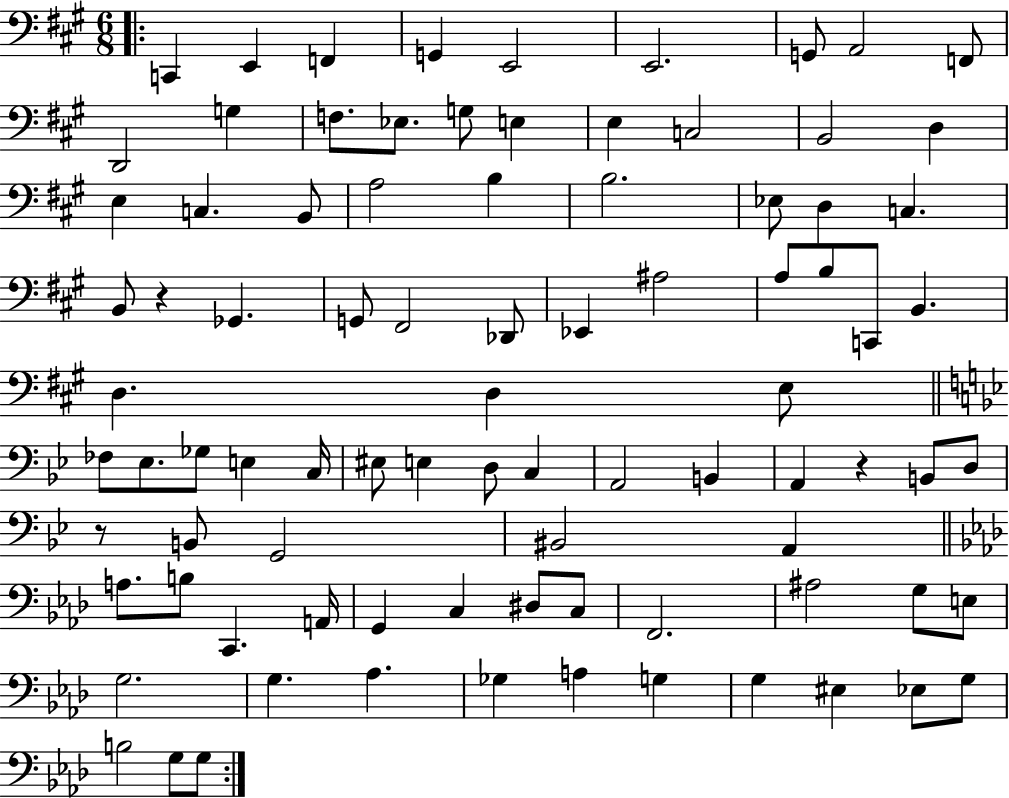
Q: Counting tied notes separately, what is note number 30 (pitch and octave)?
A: Gb2